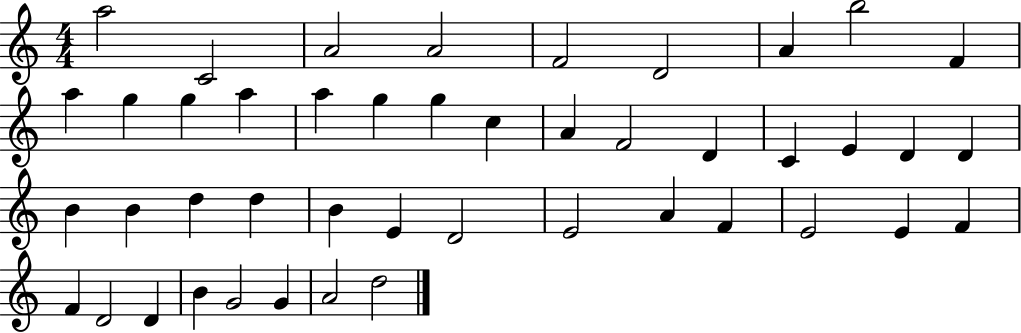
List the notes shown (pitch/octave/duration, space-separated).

A5/h C4/h A4/h A4/h F4/h D4/h A4/q B5/h F4/q A5/q G5/q G5/q A5/q A5/q G5/q G5/q C5/q A4/q F4/h D4/q C4/q E4/q D4/q D4/q B4/q B4/q D5/q D5/q B4/q E4/q D4/h E4/h A4/q F4/q E4/h E4/q F4/q F4/q D4/h D4/q B4/q G4/h G4/q A4/h D5/h